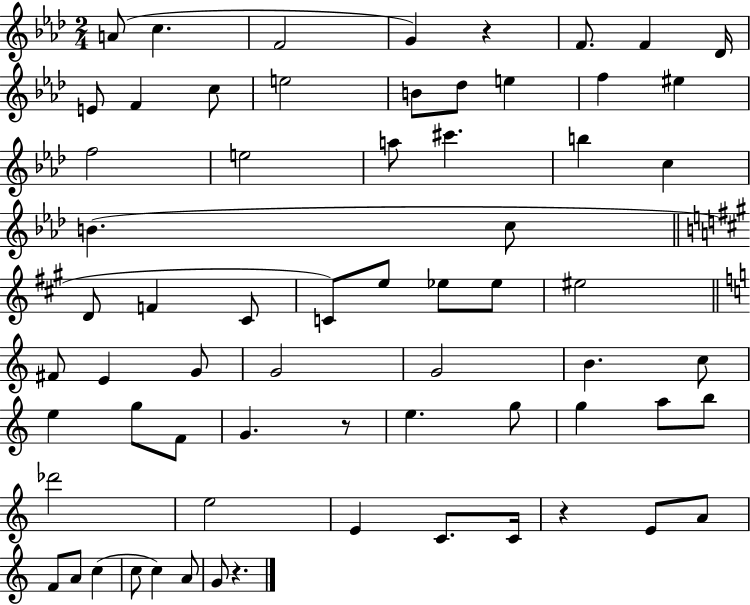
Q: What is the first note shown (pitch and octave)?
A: A4